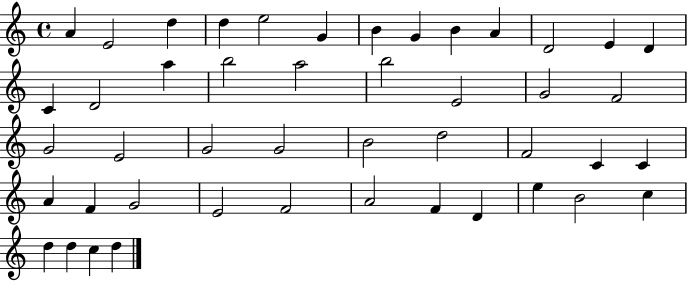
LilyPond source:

{
  \clef treble
  \time 4/4
  \defaultTimeSignature
  \key c \major
  a'4 e'2 d''4 | d''4 e''2 g'4 | b'4 g'4 b'4 a'4 | d'2 e'4 d'4 | \break c'4 d'2 a''4 | b''2 a''2 | b''2 e'2 | g'2 f'2 | \break g'2 e'2 | g'2 g'2 | b'2 d''2 | f'2 c'4 c'4 | \break a'4 f'4 g'2 | e'2 f'2 | a'2 f'4 d'4 | e''4 b'2 c''4 | \break d''4 d''4 c''4 d''4 | \bar "|."
}